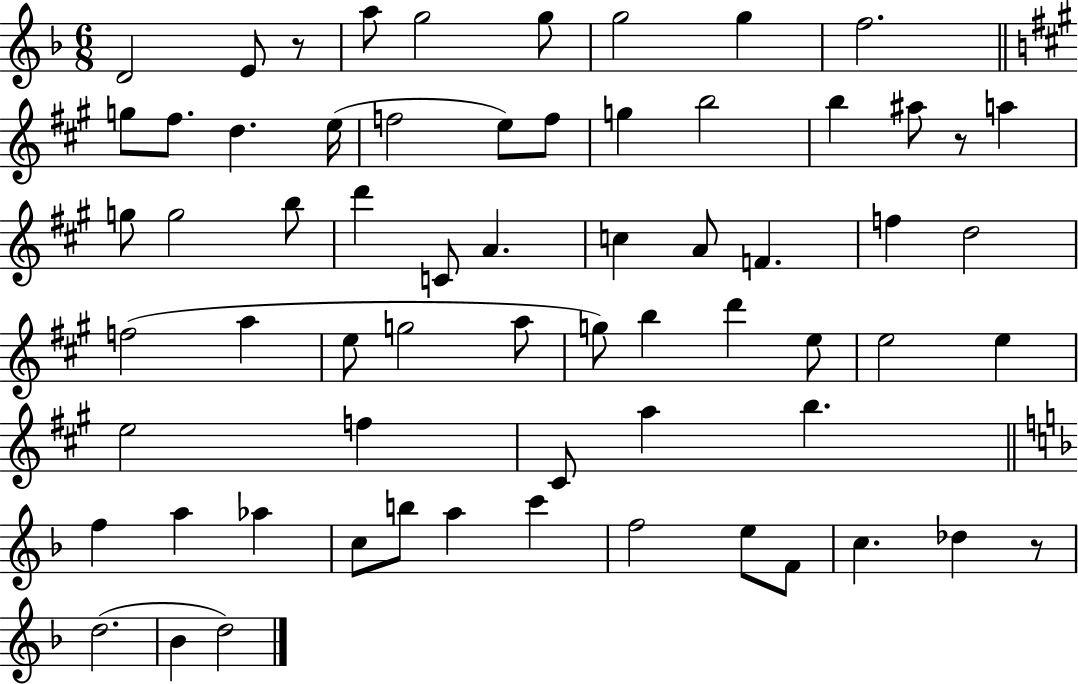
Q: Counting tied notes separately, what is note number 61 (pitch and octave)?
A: Bb4